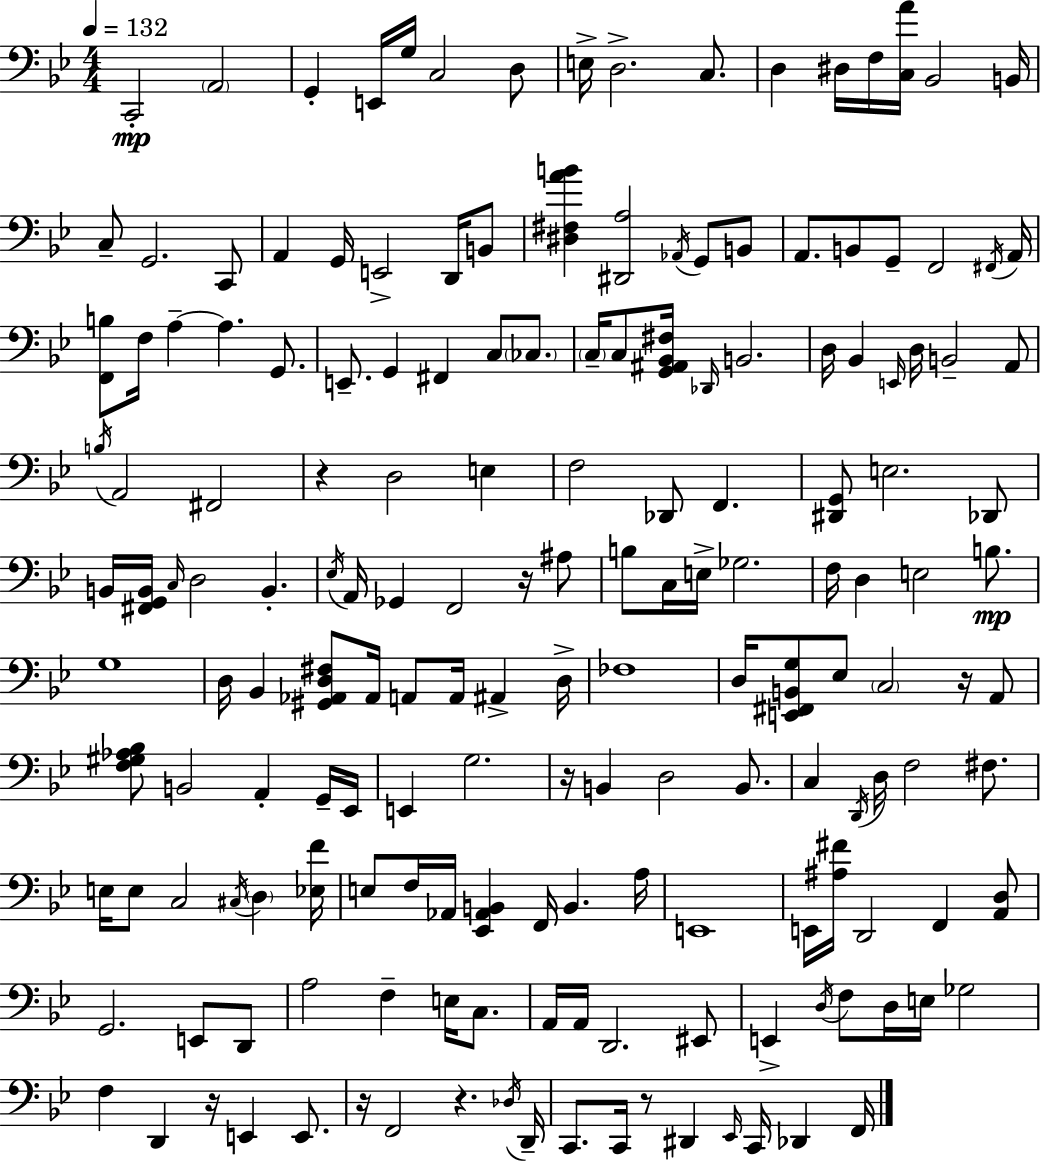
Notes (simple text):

C2/h A2/h G2/q E2/s G3/s C3/h D3/e E3/s D3/h. C3/e. D3/q D#3/s F3/s [C3,A4]/s Bb2/h B2/s C3/e G2/h. C2/e A2/q G2/s E2/h D2/s B2/e [D#3,F#3,A4,B4]/q [D#2,A3]/h {Ab2/s} G2/e B2/e A2/e. B2/e G2/e F2/h {F#2/s} A2/s [F2,B3]/e F3/s A3/q A3/q. G2/e. E2/e. G2/q F#2/q C3/e Cb3/e. C3/s C3/e [G2,A#2,Bb2,F#3]/s {Db2/s} B2/h. D3/s Bb2/q {E2/s} D3/s B2/h A2/e {B3/s} A2/h F#2/h R/q D3/h E3/q F3/h Db2/e F2/q. [D#2,G2]/e E3/h. Db2/e B2/s [F#2,G2,B2]/s {C3/s} D3/h B2/q. {Eb3/s} A2/s Gb2/q F2/h R/s A#3/e B3/e C3/s E3/s Gb3/h. F3/s D3/q E3/h B3/e. G3/w D3/s Bb2/q [G#2,Ab2,D3,F#3]/e Ab2/s A2/e A2/s A#2/q D3/s Fb3/w D3/s [E2,F#2,B2,G3]/e Eb3/e C3/h R/s A2/e [F3,G#3,Ab3,Bb3]/e B2/h A2/q G2/s Eb2/s E2/q G3/h. R/s B2/q D3/h B2/e. C3/q {D2/s} D3/s F3/h F#3/e. E3/s E3/e C3/h {C#3/s} D3/q [Eb3,F4]/s E3/e F3/s Ab2/s [Eb2,Ab2,B2]/q F2/s B2/q. A3/s E2/w E2/s [A#3,F#4]/s D2/h F2/q [A2,D3]/e G2/h. E2/e D2/e A3/h F3/q E3/s C3/e. A2/s A2/s D2/h. E#2/e E2/q {D3/s} F3/e D3/s E3/s Gb3/h F3/q D2/q R/s E2/q E2/e. R/s F2/h R/q. {Db3/s} D2/s C2/e. C2/s R/e D#2/q {Eb2/s} C2/s Db2/q F2/s